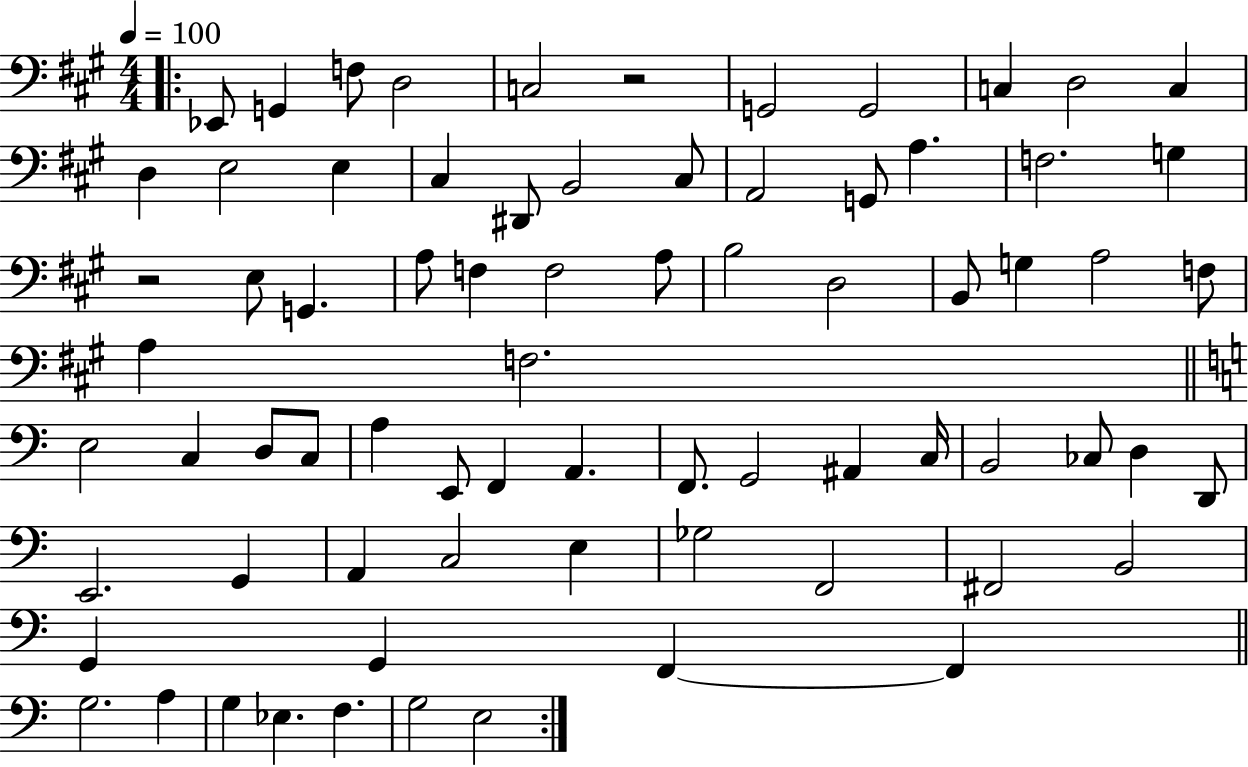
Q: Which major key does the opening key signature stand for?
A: A major